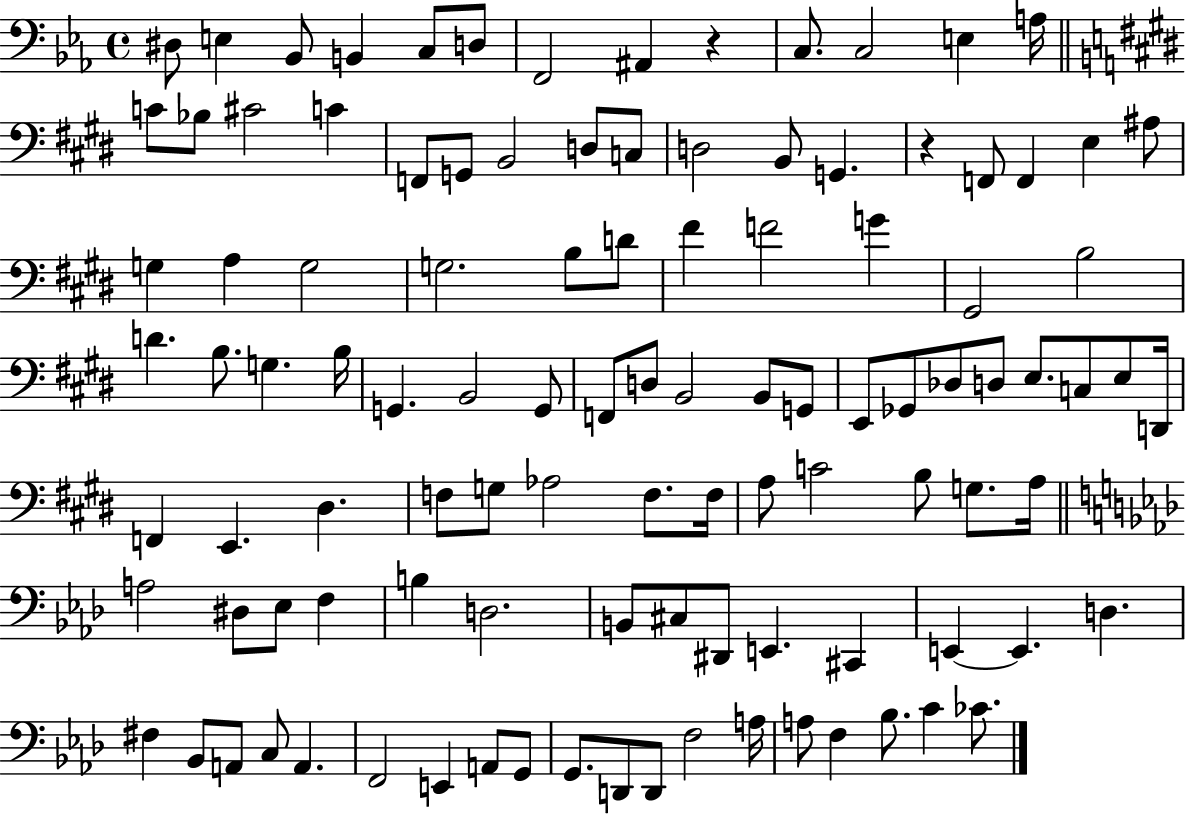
{
  \clef bass
  \time 4/4
  \defaultTimeSignature
  \key ees \major
  dis8 e4 bes,8 b,4 c8 d8 | f,2 ais,4 r4 | c8. c2 e4 a16 | \bar "||" \break \key e \major c'8 bes8 cis'2 c'4 | f,8 g,8 b,2 d8 c8 | d2 b,8 g,4. | r4 f,8 f,4 e4 ais8 | \break g4 a4 g2 | g2. b8 d'8 | fis'4 f'2 g'4 | gis,2 b2 | \break d'4. b8. g4. b16 | g,4. b,2 g,8 | f,8 d8 b,2 b,8 g,8 | e,8 ges,8 des8 d8 e8. c8 e8 d,16 | \break f,4 e,4. dis4. | f8 g8 aes2 f8. f16 | a8 c'2 b8 g8. a16 | \bar "||" \break \key f \minor a2 dis8 ees8 f4 | b4 d2. | b,8 cis8 dis,8 e,4. cis,4 | e,4~ e,4. d4. | \break fis4 bes,8 a,8 c8 a,4. | f,2 e,4 a,8 g,8 | g,8. d,8 d,8 f2 a16 | a8 f4 bes8. c'4 ces'8. | \break \bar "|."
}